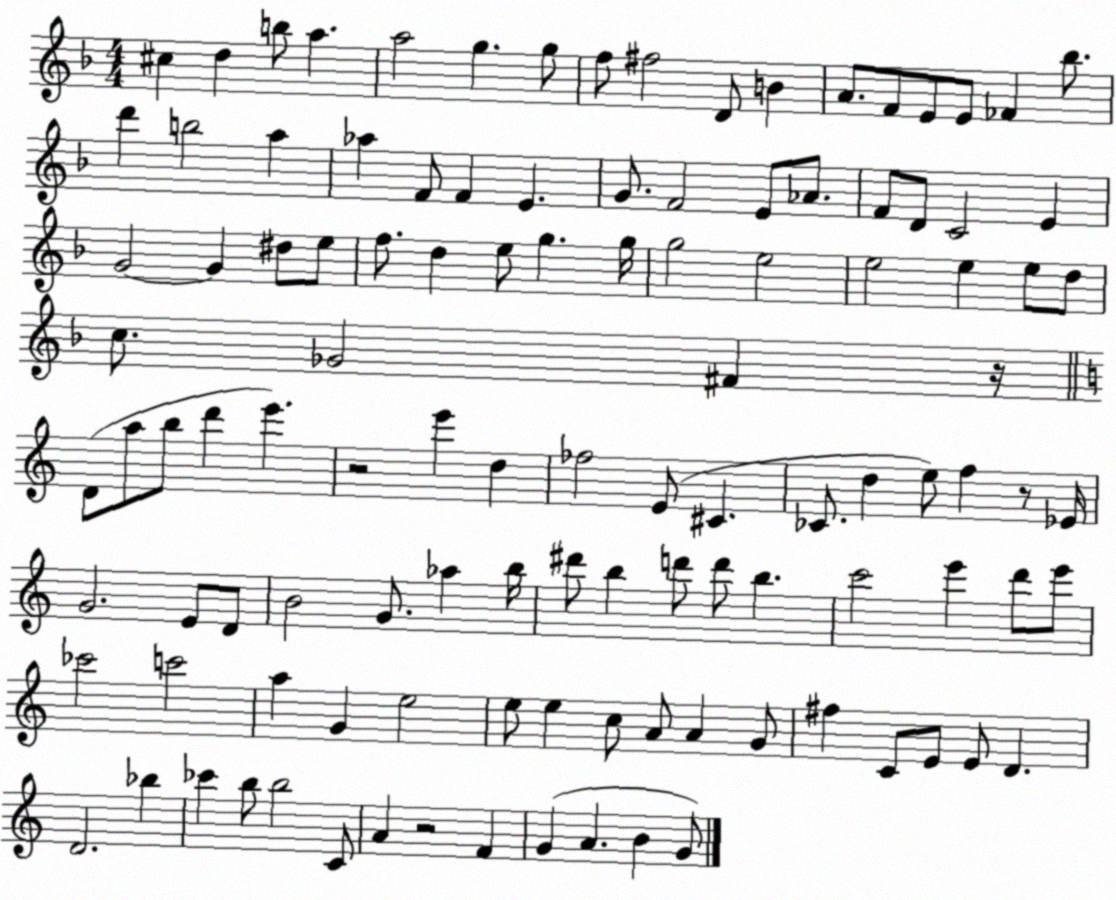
X:1
T:
M:4/4
L:1/8
K:F
^c2 d2 =b a3 | a4 g3 g | f ^f4 D =B2 | A3/2 F E E _F2 b3/2 |
d'2 =b4 a2 | _a2 F F2 E3 | G3/2 F4 E _A3/2 | F D C4 E2 |
G4- G2 ^d e | f3/2 d2 e g3 g/2 | g4 e4 | e4 e2 e d |
c3/2 _G4 ^F2 z/2 ||
K:C
(D a b d'2 e'3) | z4 e'2 d2 | _f4 (E ^C3 | _C3/2 d2 e) f2 z _E/2 |
G6 E D | B4 G3/2 _a2 b/2 | ^d' b2 =d' =d' b3 | c'4 e'2 d' e' |
_c'4 =c'4 | a2 G2 e4 | e e2 c A A2 G | ^f2 C E E D3 |
D6 _b2 | _c'2 b b4 =C | A2 z4 F2 | (G2 A3 B2 G) |]